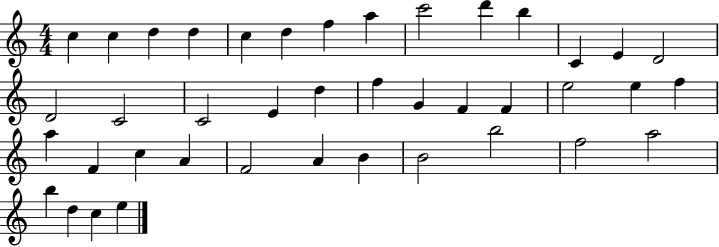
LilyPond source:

{
  \clef treble
  \numericTimeSignature
  \time 4/4
  \key c \major
  c''4 c''4 d''4 d''4 | c''4 d''4 f''4 a''4 | c'''2 d'''4 b''4 | c'4 e'4 d'2 | \break d'2 c'2 | c'2 e'4 d''4 | f''4 g'4 f'4 f'4 | e''2 e''4 f''4 | \break a''4 f'4 c''4 a'4 | f'2 a'4 b'4 | b'2 b''2 | f''2 a''2 | \break b''4 d''4 c''4 e''4 | \bar "|."
}